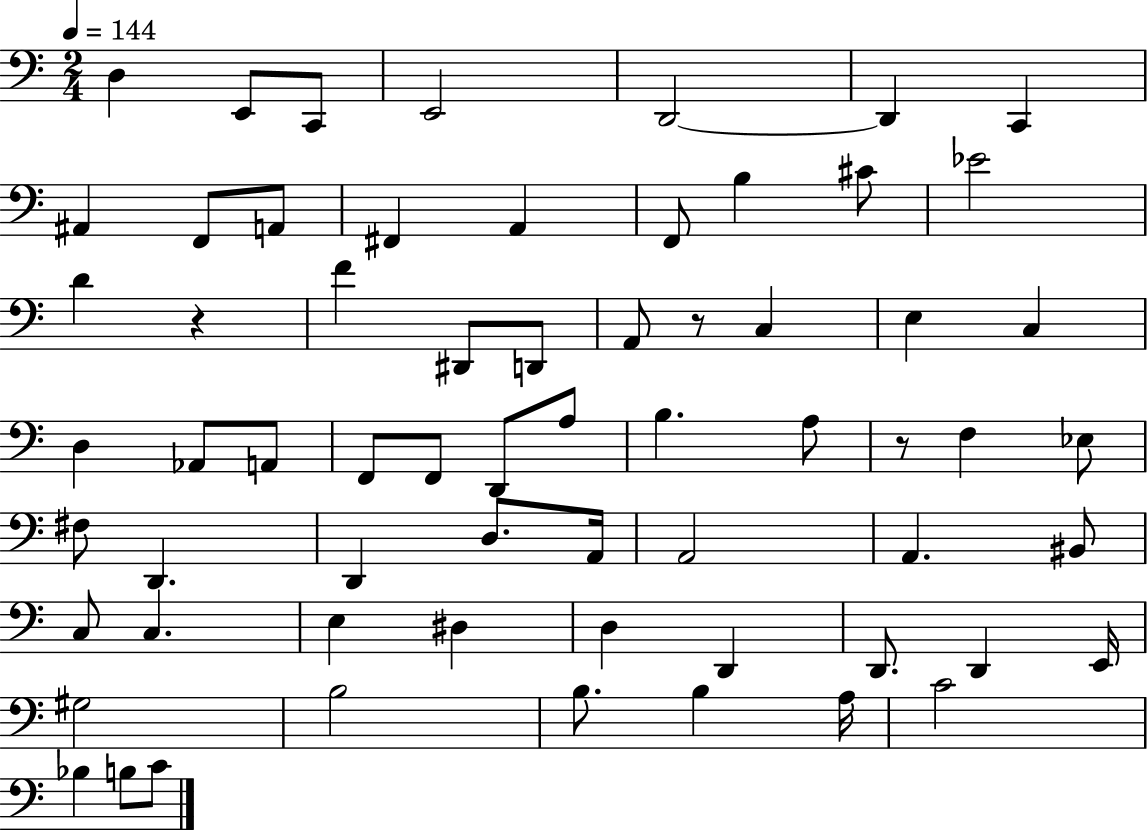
D3/q E2/e C2/e E2/h D2/h D2/q C2/q A#2/q F2/e A2/e F#2/q A2/q F2/e B3/q C#4/e Eb4/h D4/q R/q F4/q D#2/e D2/e A2/e R/e C3/q E3/q C3/q D3/q Ab2/e A2/e F2/e F2/e D2/e A3/e B3/q. A3/e R/e F3/q Eb3/e F#3/e D2/q. D2/q D3/e. A2/s A2/h A2/q. B#2/e C3/e C3/q. E3/q D#3/q D3/q D2/q D2/e. D2/q E2/s G#3/h B3/h B3/e. B3/q A3/s C4/h Bb3/q B3/e C4/e